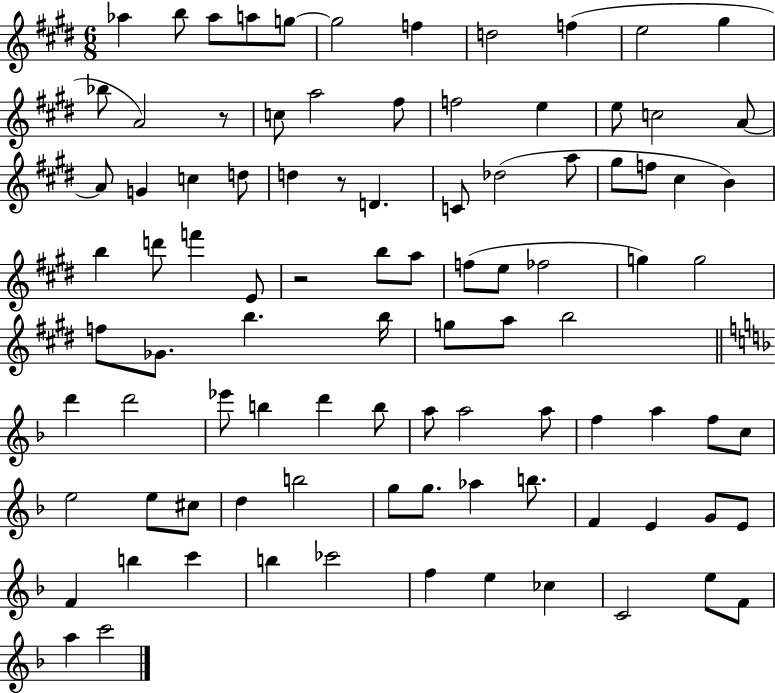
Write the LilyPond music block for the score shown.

{
  \clef treble
  \numericTimeSignature
  \time 6/8
  \key e \major
  aes''4 b''8 aes''8 a''8 g''8~ | g''2 f''4 | d''2 f''4( | e''2 gis''4 | \break bes''8 a'2) r8 | c''8 a''2 fis''8 | f''2 e''4 | e''8 c''2 a'8~ | \break a'8 g'4 c''4 d''8 | d''4 r8 d'4. | c'8 des''2( a''8 | gis''8 f''8 cis''4 b'4) | \break b''4 d'''8 f'''4 e'8 | r2 b''8 a''8 | f''8( e''8 fes''2 | g''4) g''2 | \break f''8 ges'8. b''4. b''16 | g''8 a''8 b''2 | \bar "||" \break \key d \minor d'''4 d'''2 | ees'''8 b''4 d'''4 b''8 | a''8 a''2 a''8 | f''4 a''4 f''8 c''8 | \break e''2 e''8 cis''8 | d''4 b''2 | g''8 g''8. aes''4 b''8. | f'4 e'4 g'8 e'8 | \break f'4 b''4 c'''4 | b''4 ces'''2 | f''4 e''4 ces''4 | c'2 e''8 f'8 | \break a''4 c'''2 | \bar "|."
}